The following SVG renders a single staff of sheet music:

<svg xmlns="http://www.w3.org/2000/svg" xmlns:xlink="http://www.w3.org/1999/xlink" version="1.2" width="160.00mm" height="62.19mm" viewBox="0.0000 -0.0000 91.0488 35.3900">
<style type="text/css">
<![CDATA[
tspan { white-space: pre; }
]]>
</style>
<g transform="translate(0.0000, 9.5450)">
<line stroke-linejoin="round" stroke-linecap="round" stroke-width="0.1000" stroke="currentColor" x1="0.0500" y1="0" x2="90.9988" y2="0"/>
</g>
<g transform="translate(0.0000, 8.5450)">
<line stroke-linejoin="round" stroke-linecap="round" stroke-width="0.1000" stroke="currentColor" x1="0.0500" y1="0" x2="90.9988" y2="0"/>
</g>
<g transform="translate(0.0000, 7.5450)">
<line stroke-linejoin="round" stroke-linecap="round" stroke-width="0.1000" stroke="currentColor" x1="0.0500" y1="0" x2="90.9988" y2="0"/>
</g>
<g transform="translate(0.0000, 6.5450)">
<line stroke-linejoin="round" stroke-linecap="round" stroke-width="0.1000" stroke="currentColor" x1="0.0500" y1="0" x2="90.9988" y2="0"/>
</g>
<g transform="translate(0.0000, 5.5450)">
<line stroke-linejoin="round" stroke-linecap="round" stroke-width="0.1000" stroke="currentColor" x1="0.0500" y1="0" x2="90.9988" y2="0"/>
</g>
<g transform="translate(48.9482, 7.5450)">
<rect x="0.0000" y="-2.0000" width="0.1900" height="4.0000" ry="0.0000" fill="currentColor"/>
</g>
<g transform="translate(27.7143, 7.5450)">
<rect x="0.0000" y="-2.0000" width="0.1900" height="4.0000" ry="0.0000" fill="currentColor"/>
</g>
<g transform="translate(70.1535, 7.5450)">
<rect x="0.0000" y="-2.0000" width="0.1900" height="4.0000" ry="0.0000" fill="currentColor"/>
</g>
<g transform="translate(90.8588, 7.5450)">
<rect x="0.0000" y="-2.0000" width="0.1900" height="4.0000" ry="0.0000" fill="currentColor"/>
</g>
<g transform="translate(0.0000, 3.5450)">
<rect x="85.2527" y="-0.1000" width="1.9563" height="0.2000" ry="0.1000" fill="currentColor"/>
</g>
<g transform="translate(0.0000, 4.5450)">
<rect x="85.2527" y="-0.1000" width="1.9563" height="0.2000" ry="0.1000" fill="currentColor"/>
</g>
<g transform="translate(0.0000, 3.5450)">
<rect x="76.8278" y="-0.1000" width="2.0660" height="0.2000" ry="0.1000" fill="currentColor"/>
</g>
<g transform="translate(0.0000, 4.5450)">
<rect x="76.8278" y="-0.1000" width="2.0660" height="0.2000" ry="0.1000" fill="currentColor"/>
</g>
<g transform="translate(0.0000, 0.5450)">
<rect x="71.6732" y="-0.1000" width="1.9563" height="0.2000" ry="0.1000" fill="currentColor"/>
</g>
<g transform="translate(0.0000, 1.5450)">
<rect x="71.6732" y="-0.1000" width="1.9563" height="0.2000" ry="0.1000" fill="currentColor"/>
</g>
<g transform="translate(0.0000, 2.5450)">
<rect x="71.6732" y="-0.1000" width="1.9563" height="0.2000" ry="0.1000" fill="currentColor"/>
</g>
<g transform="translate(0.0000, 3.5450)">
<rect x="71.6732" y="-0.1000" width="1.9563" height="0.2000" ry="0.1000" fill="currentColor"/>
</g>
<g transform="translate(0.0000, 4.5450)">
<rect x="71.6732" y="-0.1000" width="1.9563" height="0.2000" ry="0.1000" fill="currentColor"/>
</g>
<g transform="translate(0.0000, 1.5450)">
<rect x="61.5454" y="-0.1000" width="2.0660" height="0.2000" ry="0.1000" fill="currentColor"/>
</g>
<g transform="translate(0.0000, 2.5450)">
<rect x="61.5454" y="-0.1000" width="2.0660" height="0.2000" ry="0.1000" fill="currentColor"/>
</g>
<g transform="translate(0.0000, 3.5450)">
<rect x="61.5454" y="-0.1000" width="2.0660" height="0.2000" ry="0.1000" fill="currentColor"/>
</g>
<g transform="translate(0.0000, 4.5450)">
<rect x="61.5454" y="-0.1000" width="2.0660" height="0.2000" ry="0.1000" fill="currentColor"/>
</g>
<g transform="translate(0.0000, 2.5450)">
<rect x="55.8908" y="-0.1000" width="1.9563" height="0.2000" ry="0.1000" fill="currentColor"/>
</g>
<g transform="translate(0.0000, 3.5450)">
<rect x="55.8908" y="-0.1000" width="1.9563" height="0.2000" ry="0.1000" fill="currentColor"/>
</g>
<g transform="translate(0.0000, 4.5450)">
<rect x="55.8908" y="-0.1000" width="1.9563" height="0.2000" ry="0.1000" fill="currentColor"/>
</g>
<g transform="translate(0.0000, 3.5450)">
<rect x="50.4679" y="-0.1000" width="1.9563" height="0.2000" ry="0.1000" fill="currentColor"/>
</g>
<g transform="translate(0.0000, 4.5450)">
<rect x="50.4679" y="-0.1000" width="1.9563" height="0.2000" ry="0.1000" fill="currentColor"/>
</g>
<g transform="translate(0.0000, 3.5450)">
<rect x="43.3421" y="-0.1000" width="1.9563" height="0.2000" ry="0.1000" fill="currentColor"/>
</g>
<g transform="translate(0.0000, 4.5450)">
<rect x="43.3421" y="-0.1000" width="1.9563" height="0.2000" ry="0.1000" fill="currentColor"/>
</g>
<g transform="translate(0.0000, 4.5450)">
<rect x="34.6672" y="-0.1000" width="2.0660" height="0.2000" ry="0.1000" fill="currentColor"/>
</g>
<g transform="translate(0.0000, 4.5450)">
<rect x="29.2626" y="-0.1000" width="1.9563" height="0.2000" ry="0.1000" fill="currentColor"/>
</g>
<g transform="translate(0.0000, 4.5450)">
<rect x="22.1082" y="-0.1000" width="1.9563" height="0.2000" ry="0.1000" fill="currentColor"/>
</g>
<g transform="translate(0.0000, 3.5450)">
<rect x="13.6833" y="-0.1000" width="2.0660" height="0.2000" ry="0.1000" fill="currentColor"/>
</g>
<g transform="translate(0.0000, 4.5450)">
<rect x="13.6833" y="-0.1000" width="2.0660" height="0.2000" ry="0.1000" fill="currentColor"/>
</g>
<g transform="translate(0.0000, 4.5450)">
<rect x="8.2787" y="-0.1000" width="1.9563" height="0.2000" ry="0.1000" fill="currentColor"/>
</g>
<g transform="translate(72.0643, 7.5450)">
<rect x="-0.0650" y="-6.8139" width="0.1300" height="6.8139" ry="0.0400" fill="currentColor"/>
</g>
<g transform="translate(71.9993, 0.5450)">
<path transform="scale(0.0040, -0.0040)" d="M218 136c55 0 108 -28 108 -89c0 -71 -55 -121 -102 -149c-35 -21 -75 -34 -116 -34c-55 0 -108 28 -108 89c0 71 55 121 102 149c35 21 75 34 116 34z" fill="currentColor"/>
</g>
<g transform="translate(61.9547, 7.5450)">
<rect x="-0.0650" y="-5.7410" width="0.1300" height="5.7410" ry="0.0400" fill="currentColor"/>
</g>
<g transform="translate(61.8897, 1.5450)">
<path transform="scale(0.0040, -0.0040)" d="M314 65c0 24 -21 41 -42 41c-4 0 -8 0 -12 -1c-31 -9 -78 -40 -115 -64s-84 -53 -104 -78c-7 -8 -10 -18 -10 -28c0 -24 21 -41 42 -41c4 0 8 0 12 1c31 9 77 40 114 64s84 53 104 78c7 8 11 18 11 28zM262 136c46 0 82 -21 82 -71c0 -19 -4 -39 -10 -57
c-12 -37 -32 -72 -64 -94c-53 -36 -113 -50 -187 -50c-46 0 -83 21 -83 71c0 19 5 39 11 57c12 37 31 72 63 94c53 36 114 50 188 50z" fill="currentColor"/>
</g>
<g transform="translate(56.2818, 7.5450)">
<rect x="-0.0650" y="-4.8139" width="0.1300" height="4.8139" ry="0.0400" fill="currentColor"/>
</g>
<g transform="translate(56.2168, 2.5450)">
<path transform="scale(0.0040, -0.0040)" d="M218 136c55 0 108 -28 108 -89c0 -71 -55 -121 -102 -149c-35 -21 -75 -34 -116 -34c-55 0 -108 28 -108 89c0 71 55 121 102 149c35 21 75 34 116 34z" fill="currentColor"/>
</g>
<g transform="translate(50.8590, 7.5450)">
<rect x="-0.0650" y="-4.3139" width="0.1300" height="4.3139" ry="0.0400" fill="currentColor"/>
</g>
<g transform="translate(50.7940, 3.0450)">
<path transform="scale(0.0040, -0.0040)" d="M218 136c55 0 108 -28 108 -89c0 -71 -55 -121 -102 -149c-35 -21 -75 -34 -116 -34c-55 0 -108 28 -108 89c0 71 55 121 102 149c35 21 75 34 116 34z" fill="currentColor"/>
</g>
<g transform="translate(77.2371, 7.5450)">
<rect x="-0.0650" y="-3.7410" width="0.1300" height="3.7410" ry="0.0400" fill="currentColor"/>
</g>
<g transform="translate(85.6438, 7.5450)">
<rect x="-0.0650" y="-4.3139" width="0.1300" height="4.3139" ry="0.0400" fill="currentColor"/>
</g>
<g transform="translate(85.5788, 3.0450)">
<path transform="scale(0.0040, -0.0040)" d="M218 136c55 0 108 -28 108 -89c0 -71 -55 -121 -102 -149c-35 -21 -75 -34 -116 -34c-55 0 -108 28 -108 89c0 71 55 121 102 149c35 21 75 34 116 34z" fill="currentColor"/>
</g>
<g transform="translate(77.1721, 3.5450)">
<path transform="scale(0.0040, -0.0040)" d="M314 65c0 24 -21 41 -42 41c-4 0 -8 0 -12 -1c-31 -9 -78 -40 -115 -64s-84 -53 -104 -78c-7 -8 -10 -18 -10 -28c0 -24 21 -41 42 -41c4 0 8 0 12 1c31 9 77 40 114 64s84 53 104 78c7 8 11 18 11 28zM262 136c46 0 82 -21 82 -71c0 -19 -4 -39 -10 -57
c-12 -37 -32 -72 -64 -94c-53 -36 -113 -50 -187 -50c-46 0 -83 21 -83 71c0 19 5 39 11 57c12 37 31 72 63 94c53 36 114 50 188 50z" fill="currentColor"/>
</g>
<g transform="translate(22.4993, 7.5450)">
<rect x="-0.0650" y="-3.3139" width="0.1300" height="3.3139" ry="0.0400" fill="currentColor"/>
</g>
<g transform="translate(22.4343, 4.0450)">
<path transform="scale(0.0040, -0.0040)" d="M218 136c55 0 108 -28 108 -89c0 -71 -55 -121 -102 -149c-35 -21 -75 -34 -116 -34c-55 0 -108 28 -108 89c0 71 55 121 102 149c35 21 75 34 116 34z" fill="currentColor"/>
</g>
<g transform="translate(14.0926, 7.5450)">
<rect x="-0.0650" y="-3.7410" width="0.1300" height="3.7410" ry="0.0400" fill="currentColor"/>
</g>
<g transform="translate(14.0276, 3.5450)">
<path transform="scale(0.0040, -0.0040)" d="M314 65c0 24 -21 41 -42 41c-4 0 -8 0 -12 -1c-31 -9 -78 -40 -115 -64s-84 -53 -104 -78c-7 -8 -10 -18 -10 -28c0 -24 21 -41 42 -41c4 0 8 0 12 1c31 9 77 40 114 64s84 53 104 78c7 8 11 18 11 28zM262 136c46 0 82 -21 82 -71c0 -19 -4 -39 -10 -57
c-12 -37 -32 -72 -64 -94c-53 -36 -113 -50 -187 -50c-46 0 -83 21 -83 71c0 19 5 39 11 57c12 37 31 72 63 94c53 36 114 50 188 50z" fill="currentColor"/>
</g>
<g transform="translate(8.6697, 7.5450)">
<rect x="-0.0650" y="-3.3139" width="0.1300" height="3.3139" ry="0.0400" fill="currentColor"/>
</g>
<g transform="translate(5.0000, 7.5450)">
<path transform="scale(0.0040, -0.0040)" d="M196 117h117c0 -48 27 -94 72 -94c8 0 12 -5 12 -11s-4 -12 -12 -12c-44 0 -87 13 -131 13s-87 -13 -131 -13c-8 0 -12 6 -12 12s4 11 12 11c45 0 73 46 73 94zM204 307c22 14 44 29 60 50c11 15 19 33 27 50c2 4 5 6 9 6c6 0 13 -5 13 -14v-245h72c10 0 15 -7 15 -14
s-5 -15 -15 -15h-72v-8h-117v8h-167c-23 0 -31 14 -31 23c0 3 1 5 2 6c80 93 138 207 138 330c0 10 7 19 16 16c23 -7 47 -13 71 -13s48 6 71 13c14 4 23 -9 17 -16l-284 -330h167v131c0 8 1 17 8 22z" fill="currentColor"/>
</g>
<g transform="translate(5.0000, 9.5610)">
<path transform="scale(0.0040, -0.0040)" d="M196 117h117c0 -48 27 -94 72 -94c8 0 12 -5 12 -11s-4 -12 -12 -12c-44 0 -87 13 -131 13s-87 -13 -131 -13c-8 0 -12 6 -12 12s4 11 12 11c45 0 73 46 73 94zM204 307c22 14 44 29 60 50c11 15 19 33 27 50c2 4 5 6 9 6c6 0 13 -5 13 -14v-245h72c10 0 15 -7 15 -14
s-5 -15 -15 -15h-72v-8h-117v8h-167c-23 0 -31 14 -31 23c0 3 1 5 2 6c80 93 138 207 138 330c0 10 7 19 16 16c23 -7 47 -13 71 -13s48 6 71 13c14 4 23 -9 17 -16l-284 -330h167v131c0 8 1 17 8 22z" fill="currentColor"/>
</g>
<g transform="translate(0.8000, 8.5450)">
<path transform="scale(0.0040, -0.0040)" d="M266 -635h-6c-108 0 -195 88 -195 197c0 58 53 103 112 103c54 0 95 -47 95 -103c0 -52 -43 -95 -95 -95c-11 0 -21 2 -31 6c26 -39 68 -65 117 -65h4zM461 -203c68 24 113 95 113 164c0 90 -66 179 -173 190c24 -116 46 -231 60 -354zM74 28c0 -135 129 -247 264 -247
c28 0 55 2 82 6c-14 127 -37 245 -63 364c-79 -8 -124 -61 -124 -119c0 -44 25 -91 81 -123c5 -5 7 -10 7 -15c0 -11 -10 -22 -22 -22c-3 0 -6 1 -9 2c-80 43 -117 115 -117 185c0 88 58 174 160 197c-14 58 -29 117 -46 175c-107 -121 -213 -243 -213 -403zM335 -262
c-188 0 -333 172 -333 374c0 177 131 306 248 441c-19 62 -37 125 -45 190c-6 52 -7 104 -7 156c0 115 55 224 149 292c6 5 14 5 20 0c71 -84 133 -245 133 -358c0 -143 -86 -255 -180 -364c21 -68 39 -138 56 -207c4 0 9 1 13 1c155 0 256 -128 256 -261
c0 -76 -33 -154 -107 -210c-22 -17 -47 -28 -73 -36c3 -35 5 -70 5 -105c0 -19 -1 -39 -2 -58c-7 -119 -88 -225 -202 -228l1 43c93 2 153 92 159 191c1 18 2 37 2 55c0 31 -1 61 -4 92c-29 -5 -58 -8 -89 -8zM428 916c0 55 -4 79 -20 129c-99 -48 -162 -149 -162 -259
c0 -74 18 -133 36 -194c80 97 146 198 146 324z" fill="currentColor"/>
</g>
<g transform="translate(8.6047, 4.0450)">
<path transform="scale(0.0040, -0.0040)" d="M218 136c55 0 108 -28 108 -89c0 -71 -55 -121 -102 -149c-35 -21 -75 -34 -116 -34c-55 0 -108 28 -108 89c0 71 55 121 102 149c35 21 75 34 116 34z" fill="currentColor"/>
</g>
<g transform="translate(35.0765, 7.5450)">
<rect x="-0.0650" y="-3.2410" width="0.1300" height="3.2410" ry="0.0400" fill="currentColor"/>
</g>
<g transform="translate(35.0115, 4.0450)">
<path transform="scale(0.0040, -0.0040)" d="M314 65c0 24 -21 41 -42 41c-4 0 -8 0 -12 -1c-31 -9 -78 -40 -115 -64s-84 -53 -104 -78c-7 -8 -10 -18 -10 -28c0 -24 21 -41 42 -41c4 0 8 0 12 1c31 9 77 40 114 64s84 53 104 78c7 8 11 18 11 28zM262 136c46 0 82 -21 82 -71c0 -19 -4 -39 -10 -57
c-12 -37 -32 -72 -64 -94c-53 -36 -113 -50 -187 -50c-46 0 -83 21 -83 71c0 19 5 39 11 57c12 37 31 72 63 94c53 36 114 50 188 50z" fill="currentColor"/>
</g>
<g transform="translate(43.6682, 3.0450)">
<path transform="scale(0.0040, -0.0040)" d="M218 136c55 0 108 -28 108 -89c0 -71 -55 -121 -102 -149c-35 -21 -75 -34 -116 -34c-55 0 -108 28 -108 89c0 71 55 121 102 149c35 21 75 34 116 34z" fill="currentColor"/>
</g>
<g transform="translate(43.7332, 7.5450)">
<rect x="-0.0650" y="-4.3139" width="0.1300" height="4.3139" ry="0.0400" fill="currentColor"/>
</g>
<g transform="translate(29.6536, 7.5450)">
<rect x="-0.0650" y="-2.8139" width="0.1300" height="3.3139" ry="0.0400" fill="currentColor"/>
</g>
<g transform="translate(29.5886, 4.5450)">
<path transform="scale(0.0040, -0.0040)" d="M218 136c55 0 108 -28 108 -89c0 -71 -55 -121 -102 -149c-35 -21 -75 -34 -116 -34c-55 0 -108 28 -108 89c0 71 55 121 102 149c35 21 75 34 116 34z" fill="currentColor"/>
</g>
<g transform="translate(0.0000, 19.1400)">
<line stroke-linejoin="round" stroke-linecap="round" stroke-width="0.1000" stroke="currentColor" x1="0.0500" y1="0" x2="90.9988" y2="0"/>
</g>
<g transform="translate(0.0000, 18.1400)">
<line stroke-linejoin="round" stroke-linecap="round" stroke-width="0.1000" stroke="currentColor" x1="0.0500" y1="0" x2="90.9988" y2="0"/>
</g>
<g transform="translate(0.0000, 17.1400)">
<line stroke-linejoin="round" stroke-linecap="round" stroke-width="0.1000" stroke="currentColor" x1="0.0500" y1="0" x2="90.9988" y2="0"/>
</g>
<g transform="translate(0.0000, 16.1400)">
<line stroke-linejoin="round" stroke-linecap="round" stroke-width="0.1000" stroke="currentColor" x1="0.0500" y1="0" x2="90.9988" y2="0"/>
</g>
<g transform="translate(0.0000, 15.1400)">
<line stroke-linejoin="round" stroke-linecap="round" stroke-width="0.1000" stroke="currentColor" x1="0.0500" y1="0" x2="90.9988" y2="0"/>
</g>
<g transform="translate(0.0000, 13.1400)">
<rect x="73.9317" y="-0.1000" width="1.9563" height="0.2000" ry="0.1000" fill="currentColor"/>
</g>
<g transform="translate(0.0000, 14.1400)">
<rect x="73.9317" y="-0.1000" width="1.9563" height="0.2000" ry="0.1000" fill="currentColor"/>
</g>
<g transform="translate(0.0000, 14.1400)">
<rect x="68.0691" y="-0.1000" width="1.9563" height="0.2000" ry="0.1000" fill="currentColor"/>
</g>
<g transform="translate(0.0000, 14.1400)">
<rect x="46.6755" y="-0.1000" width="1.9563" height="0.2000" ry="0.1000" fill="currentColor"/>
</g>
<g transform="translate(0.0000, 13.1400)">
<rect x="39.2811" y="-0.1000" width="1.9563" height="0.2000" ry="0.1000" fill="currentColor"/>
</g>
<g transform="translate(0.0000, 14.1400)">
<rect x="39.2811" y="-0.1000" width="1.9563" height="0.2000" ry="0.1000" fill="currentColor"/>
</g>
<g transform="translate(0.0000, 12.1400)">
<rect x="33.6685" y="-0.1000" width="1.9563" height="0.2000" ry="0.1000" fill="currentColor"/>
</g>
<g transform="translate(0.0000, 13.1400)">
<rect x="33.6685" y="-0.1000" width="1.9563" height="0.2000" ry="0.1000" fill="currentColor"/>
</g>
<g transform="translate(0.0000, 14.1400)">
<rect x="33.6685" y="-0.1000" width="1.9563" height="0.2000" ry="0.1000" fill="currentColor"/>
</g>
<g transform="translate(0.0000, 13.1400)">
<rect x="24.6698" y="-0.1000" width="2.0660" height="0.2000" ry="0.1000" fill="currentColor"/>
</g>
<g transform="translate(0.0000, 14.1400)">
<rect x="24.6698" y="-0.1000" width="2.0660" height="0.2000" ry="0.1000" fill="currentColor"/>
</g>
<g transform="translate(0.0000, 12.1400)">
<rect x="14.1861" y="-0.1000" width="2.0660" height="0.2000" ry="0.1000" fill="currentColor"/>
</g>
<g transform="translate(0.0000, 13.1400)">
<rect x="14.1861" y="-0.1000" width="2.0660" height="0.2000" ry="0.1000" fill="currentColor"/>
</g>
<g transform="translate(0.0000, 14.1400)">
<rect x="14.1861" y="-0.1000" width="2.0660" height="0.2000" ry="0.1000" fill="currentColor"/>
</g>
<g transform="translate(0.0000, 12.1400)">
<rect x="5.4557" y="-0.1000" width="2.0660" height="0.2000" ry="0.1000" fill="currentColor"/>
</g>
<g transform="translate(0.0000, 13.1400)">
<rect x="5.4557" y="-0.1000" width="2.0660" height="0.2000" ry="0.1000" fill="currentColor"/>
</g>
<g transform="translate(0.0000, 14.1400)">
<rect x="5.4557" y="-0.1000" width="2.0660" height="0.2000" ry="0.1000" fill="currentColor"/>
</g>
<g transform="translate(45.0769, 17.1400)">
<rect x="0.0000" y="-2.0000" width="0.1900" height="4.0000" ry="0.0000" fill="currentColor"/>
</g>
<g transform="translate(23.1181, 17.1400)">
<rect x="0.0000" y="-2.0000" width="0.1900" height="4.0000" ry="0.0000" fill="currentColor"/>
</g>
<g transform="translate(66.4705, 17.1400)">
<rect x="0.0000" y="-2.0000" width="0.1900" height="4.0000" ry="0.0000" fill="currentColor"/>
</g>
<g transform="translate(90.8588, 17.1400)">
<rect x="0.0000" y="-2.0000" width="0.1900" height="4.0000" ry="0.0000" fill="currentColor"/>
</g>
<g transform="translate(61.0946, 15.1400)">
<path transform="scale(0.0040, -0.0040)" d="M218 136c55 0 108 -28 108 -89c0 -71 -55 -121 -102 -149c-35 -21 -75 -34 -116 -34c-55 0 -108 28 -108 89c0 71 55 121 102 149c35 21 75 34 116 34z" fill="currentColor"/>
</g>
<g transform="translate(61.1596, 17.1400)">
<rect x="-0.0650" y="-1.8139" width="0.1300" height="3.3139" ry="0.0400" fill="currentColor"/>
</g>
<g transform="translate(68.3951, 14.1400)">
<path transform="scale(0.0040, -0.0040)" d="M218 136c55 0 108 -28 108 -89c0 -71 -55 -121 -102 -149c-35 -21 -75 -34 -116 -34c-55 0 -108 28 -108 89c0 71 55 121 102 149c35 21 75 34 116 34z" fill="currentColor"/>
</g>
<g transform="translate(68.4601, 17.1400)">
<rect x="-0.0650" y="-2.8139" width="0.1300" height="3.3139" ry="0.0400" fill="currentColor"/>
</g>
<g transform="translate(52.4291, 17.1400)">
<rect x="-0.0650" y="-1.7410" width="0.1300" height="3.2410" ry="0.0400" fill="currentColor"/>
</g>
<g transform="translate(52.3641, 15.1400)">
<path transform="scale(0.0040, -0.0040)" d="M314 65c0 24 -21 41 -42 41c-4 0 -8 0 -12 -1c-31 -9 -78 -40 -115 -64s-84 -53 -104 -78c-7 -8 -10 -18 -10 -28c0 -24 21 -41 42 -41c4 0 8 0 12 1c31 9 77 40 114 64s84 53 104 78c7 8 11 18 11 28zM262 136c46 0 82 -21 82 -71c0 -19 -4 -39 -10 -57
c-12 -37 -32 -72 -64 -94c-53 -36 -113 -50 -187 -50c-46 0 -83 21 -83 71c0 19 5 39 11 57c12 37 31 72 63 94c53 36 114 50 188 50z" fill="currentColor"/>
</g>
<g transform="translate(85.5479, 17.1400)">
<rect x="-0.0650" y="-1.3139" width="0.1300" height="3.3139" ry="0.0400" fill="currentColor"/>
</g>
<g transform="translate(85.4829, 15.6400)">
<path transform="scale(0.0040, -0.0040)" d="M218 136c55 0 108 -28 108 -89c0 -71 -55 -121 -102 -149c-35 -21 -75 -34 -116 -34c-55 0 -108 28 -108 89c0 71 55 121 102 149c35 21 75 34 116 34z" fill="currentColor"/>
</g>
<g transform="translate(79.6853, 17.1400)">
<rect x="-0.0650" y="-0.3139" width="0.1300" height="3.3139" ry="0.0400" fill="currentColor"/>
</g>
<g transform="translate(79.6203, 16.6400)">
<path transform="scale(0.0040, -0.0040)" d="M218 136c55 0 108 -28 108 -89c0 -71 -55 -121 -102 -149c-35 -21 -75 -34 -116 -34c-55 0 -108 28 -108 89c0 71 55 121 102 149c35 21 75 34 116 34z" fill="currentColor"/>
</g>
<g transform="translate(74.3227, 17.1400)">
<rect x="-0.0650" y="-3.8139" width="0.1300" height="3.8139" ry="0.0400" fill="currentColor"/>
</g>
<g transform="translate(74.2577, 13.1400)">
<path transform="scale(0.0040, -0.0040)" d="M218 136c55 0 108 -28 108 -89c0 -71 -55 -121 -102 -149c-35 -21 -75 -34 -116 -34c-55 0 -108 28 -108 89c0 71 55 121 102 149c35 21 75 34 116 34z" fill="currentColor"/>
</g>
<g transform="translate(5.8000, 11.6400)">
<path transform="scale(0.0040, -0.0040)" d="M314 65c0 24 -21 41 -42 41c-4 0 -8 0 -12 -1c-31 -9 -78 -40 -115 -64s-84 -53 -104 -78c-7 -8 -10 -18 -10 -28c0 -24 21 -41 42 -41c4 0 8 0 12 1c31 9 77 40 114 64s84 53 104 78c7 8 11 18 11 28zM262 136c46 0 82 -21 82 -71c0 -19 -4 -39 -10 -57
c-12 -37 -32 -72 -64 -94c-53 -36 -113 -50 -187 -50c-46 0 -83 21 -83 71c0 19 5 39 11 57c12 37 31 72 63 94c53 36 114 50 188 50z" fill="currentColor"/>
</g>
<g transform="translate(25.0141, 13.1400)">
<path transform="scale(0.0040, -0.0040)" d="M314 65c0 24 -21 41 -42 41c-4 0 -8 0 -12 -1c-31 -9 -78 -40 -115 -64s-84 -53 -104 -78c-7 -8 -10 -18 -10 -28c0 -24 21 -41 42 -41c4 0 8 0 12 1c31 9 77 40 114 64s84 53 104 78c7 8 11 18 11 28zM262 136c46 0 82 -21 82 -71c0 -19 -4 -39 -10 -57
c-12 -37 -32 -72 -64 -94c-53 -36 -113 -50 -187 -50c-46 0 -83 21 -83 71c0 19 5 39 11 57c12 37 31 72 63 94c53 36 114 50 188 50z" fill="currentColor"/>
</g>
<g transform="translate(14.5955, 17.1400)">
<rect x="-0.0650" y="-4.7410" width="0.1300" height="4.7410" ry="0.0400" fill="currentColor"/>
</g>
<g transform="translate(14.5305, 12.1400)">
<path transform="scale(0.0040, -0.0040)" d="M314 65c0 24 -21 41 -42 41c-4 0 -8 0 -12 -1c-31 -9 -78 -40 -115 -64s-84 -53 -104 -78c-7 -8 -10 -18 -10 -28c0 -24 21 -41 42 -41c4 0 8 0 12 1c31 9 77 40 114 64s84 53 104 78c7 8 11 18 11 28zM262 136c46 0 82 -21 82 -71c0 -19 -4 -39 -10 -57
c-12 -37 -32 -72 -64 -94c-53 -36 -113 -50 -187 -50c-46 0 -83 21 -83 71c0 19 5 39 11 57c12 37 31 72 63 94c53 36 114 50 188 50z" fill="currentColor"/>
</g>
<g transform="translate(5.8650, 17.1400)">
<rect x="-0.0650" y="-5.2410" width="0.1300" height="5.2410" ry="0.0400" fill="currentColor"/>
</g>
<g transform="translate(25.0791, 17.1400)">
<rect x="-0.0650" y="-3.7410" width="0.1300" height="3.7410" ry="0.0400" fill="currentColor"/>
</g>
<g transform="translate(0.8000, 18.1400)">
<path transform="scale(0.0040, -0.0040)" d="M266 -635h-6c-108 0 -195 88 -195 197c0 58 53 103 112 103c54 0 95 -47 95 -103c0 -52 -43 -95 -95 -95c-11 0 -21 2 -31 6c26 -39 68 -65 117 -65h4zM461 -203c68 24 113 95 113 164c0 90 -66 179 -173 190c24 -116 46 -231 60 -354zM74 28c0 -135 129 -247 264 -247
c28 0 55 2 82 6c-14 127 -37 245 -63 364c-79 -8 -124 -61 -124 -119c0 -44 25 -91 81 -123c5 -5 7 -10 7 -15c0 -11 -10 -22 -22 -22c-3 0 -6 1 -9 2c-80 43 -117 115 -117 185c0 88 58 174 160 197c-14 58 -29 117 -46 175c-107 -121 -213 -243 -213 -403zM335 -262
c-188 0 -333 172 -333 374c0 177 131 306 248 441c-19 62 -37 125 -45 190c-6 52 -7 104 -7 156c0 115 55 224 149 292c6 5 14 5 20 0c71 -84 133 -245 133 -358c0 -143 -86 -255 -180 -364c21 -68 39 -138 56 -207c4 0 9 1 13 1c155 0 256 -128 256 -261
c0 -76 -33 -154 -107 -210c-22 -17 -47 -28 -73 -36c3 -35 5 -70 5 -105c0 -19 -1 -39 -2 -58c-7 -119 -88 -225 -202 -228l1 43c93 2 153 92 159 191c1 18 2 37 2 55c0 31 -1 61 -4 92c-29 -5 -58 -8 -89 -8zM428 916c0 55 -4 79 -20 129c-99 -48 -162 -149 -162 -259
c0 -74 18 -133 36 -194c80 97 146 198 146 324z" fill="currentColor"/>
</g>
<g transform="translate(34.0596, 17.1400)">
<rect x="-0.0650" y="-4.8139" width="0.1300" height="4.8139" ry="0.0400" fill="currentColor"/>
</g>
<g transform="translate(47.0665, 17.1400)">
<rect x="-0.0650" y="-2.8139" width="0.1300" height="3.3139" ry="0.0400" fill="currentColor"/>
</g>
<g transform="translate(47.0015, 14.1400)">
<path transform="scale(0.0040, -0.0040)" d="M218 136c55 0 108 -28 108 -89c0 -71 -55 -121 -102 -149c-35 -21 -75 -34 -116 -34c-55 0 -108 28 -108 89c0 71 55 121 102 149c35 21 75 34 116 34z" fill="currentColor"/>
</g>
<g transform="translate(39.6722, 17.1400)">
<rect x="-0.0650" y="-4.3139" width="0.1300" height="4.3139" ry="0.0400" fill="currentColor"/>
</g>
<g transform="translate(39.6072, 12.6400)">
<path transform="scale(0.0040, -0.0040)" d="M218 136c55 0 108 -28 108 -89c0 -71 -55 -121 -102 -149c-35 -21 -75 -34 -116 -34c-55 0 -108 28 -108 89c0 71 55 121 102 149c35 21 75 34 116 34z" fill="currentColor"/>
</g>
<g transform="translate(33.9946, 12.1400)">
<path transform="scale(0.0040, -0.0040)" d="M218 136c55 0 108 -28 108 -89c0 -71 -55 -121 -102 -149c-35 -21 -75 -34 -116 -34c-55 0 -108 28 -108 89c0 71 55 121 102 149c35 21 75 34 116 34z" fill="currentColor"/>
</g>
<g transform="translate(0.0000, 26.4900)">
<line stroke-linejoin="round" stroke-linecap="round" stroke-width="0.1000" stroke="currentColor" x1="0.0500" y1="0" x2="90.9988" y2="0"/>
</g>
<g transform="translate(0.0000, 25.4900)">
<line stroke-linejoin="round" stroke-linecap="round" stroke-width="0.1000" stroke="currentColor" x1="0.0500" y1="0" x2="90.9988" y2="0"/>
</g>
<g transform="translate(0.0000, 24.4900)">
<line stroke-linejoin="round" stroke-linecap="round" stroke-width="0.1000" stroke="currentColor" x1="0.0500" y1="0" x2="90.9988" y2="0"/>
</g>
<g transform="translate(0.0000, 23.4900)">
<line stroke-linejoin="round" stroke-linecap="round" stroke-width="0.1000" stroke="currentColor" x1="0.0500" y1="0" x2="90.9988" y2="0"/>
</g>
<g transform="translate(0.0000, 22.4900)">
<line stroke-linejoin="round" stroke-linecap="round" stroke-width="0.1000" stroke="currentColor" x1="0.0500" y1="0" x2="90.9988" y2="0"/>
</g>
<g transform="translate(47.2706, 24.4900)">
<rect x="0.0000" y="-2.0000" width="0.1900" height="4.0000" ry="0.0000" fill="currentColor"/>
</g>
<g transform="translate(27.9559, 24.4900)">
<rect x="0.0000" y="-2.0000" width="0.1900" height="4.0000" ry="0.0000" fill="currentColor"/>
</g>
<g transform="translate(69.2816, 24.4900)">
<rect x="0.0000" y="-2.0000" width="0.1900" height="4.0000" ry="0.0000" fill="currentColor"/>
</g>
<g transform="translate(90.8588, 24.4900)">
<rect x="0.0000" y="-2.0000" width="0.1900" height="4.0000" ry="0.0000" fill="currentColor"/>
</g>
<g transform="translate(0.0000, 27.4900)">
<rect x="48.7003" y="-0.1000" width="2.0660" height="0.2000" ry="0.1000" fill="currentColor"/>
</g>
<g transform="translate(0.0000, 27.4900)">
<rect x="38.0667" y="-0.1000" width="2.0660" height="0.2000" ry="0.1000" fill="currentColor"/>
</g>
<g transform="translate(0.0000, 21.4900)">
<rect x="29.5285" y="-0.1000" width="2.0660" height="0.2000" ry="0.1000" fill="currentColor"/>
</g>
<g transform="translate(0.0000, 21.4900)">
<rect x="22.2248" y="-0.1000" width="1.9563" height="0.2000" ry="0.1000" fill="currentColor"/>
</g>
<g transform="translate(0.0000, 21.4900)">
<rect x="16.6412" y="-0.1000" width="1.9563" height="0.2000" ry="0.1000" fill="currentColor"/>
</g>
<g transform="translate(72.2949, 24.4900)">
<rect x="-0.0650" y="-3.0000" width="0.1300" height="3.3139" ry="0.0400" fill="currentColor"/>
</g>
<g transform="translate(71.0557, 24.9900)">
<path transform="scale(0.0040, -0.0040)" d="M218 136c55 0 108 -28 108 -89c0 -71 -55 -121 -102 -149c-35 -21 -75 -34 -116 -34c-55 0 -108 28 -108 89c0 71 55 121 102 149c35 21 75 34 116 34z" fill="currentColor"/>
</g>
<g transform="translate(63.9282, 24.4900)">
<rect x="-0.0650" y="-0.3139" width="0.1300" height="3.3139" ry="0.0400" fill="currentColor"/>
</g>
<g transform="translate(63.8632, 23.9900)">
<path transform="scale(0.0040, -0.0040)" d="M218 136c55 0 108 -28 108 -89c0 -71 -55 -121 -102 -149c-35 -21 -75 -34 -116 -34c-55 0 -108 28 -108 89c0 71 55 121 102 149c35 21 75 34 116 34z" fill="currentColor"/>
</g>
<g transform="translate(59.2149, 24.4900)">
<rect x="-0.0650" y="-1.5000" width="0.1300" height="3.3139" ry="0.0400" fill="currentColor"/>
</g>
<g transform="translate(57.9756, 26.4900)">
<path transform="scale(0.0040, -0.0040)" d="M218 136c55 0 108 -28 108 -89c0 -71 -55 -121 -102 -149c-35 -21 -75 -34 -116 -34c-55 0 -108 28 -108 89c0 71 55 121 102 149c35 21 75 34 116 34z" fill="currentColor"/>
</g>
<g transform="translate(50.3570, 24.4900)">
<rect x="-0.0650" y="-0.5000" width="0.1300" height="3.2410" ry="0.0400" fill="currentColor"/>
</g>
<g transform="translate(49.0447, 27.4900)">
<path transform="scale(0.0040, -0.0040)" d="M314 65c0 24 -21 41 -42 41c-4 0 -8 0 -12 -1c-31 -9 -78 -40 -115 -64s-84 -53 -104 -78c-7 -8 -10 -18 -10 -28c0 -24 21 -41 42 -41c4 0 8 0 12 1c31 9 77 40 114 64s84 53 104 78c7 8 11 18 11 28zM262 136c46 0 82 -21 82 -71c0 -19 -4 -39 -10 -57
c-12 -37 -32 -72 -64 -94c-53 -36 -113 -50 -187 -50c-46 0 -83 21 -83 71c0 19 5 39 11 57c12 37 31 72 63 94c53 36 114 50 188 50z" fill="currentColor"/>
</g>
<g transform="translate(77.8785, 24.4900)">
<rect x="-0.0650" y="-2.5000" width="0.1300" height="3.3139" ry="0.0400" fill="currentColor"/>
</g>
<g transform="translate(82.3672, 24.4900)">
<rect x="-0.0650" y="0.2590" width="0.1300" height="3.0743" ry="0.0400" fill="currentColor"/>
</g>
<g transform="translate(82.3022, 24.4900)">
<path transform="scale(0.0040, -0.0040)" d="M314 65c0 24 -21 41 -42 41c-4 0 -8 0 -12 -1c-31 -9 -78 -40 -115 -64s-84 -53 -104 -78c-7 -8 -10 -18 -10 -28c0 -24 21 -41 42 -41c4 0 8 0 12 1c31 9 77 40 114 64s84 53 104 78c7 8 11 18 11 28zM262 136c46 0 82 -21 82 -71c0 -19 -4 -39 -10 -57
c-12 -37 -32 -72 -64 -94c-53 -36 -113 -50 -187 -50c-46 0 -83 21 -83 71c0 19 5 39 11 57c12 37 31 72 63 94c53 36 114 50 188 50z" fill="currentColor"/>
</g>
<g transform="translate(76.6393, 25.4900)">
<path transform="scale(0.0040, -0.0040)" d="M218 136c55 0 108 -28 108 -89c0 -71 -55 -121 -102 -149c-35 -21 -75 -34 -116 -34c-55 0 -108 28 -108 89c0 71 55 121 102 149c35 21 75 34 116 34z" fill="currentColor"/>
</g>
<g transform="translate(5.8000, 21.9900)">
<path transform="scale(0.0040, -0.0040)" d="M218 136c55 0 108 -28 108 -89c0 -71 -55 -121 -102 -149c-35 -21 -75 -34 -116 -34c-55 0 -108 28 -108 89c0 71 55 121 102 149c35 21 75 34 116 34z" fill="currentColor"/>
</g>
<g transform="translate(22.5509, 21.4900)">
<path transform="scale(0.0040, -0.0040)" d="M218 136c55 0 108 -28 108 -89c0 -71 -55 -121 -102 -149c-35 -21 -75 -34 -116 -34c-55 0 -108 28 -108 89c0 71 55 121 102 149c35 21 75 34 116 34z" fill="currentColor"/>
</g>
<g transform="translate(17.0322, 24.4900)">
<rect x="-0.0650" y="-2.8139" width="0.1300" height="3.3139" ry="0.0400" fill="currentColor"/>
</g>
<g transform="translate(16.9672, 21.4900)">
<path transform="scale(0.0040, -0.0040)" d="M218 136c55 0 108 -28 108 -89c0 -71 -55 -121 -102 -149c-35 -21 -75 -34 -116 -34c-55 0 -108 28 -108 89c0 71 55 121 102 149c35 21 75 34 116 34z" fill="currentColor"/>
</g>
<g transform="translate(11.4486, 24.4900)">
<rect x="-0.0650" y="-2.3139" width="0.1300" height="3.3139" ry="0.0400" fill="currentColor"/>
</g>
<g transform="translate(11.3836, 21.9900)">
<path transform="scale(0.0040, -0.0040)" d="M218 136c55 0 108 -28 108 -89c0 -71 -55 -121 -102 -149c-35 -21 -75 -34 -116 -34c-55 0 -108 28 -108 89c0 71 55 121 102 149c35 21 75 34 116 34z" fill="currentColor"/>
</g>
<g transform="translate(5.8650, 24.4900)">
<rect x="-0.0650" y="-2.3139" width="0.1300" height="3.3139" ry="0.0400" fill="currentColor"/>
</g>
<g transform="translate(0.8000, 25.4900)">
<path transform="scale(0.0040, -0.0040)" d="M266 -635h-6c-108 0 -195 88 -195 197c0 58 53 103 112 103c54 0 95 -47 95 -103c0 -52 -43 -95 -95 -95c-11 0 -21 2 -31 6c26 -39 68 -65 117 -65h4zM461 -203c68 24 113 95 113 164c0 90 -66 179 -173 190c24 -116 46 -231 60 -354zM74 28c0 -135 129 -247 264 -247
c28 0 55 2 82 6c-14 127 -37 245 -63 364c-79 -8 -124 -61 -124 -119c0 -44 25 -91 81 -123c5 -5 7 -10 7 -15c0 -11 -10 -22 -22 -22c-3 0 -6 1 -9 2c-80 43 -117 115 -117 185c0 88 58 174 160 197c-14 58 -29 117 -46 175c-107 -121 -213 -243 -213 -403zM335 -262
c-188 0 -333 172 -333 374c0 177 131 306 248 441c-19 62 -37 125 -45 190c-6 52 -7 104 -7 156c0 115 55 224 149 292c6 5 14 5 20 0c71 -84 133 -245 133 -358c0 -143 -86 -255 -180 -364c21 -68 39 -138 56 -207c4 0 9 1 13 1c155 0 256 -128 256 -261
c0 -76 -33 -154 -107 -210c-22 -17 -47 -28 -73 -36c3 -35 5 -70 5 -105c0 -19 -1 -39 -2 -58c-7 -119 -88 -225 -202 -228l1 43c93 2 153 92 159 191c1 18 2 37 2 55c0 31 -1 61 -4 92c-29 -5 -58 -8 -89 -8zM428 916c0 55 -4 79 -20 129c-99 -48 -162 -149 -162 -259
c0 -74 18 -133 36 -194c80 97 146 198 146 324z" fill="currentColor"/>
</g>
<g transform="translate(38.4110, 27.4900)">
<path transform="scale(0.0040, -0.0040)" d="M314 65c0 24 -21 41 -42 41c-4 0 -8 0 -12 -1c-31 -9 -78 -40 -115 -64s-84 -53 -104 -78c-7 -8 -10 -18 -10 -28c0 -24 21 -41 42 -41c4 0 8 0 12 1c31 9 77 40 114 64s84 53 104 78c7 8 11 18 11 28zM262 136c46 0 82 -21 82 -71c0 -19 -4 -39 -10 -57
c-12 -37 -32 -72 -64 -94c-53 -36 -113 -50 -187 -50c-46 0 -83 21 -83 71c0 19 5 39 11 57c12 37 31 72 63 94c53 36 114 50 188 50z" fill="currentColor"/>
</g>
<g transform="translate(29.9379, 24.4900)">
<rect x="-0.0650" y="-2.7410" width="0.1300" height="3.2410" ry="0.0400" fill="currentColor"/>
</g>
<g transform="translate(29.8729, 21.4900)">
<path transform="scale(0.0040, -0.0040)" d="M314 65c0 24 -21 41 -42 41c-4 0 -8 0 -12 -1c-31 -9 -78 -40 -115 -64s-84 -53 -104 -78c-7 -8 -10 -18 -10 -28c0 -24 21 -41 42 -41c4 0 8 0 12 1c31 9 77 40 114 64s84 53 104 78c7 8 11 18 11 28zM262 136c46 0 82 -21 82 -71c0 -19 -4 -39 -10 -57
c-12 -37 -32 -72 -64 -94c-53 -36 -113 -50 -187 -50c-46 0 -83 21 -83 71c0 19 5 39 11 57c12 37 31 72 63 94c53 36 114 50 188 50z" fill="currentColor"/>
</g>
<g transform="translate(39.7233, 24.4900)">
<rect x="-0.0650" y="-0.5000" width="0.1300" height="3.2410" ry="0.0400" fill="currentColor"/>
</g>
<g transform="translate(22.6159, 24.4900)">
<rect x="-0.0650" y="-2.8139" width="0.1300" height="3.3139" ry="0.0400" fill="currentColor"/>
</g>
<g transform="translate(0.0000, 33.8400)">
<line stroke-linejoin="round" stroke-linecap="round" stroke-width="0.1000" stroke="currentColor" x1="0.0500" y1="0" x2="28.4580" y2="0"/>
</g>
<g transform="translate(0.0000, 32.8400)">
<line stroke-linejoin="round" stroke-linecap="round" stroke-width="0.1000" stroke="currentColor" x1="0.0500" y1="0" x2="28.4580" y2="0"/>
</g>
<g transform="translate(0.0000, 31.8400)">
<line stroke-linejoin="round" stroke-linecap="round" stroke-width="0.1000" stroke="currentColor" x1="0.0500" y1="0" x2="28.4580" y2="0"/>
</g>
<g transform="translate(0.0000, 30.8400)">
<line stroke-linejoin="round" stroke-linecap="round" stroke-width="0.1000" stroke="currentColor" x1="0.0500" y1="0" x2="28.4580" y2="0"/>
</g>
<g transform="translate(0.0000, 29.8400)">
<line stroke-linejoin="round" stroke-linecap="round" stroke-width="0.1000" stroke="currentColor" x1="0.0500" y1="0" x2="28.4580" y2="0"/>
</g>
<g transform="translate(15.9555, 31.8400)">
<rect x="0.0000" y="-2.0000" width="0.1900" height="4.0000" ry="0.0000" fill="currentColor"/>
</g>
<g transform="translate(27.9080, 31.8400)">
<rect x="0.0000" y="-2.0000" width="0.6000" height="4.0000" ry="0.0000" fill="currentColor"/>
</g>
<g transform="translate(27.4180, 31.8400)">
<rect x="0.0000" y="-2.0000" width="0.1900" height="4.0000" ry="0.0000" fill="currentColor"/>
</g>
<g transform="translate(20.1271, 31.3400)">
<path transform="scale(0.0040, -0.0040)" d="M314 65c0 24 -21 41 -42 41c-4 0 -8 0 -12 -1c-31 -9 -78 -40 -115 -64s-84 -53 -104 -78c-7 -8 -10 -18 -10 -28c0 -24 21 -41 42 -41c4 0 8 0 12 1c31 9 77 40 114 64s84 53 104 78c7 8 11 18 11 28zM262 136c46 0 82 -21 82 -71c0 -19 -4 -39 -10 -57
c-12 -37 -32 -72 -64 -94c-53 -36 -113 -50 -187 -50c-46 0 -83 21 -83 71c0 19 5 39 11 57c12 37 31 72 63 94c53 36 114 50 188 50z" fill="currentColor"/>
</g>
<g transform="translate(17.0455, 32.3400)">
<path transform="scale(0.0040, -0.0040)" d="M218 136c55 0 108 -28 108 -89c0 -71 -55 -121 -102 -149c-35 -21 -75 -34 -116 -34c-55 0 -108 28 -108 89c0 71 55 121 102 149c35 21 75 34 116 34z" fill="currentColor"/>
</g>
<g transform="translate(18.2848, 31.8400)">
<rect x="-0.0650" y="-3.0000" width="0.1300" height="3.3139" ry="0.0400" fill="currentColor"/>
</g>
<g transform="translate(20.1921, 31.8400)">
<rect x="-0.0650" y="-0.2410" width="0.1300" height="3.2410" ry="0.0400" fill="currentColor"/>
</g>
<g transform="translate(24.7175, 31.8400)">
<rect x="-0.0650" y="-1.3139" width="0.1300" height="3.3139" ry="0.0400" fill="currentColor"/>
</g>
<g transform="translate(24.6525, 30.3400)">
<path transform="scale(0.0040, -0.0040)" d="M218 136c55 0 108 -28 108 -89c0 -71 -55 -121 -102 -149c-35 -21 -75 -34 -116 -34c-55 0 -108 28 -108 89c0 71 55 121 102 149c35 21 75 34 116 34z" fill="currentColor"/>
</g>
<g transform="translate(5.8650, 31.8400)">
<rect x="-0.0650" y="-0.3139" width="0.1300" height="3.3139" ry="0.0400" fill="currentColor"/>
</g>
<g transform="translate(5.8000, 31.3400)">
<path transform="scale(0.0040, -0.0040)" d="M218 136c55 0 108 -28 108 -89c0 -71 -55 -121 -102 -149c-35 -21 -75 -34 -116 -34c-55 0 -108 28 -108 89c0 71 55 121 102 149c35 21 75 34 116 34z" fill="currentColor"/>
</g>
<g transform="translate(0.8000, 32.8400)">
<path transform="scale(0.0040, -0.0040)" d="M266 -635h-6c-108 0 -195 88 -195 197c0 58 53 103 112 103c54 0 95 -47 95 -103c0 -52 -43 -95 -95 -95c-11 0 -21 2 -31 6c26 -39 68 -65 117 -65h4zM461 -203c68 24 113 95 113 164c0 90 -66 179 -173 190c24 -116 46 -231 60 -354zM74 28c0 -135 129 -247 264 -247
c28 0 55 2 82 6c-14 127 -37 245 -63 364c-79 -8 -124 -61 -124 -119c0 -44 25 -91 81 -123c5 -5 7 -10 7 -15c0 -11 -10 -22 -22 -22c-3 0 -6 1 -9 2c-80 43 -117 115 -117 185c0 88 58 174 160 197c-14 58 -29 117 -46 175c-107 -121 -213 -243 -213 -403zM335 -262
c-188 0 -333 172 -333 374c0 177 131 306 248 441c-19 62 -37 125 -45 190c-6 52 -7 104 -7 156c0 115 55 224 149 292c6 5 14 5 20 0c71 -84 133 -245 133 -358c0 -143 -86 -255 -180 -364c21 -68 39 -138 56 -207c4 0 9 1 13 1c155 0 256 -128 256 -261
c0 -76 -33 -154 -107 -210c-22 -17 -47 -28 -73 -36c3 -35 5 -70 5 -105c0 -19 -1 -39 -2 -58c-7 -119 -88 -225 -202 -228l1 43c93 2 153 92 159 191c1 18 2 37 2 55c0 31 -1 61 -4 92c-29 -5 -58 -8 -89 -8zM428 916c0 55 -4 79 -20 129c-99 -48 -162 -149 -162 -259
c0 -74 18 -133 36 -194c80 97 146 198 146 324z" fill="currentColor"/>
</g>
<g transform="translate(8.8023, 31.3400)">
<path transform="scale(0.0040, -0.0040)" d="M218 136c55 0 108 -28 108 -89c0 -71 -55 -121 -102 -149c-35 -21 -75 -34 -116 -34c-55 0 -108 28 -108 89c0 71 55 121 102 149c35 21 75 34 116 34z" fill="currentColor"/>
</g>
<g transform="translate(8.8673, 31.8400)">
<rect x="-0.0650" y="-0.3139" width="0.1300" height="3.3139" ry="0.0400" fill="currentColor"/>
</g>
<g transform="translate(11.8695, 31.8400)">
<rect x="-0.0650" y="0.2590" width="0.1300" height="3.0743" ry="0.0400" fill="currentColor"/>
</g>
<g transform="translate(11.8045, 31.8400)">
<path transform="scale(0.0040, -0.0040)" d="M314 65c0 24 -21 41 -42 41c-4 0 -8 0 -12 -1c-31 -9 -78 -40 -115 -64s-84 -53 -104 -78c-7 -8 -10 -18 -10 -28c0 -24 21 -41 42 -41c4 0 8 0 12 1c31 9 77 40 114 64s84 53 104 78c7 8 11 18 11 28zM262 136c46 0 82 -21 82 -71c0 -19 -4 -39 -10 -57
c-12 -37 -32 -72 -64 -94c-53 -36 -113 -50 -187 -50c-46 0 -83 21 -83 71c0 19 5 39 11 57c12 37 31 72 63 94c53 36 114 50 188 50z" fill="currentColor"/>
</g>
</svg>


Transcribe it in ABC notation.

X:1
T:
M:4/4
L:1/8
K:C
b2 c'4 b2 | a2 b4 d'2 | d'2 e'2 g'4 | b'2 c'4 d'2 |
f'4 e'4 | c'4 e'2 d'2 | a2 f4 f2 | a2 c'2 c2 e2 |
g2 g2 a2 a2 | a4 C4 | C4 E2 c2 | A2 G2 B4 |
c2 c2 B4 | A2 c4 e2 |]